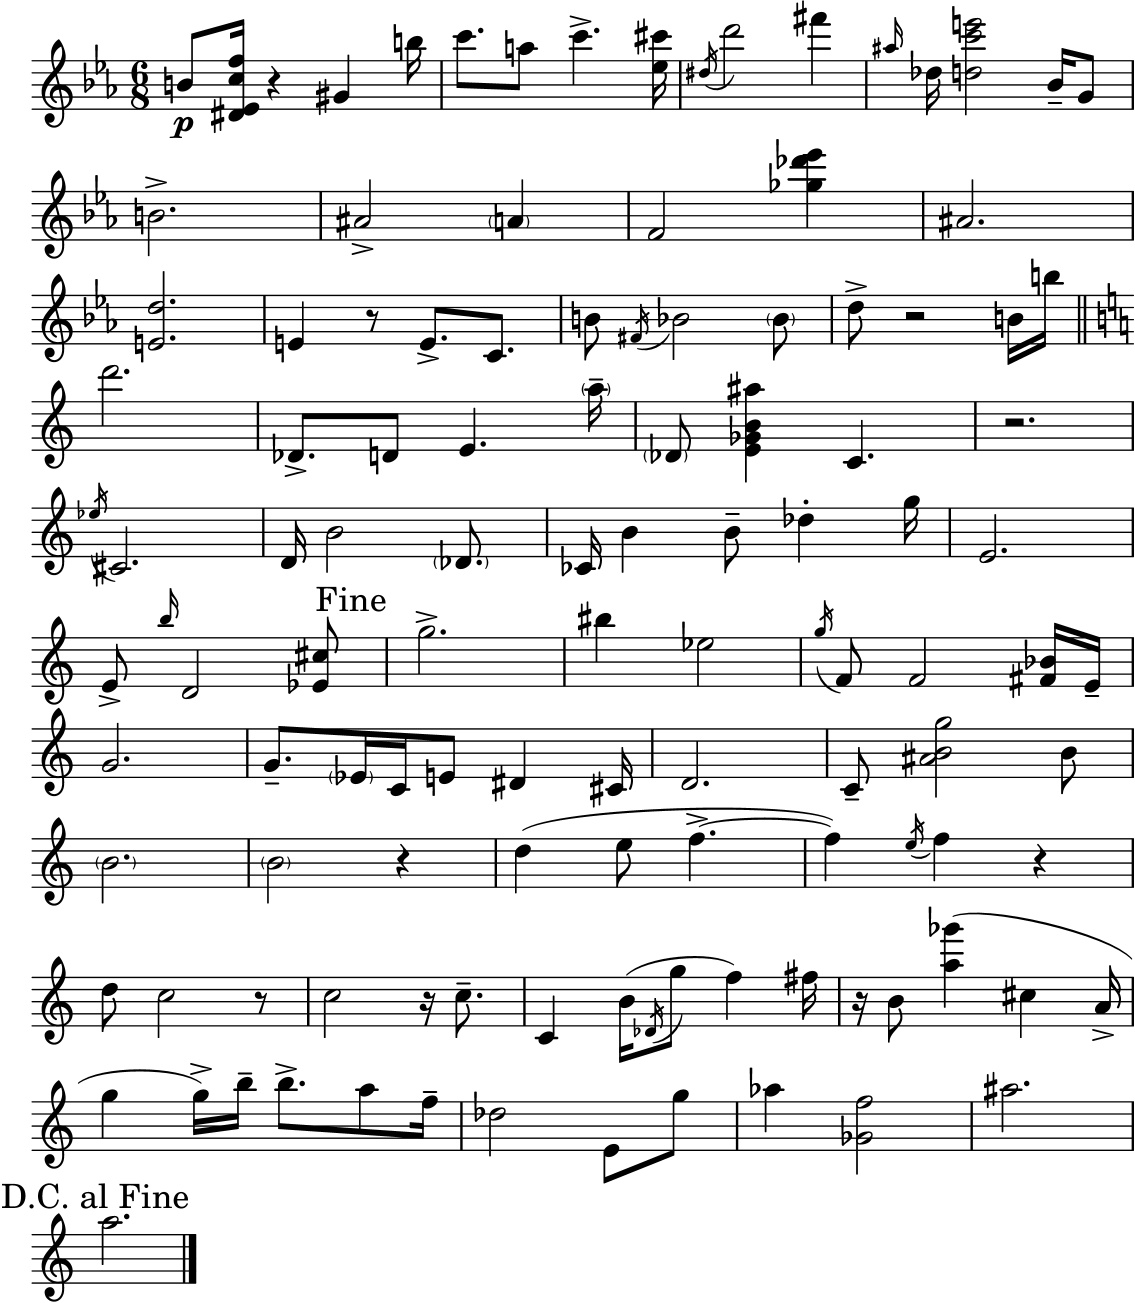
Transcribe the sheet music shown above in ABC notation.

X:1
T:
M:6/8
L:1/8
K:Eb
!p!=B [^DEcf]/2 z2 ^G2 =b/2 | c'3/2 =a !accent!c'3 [e^c']/2 | {/^d/2} =d'4 ^f'2 | {^a/2} _d/2 [=dc'=e']4 !tenuto!B/2 G |
!accent!=B6 | !accent!^A4 =A2 | F4 [_g_d'e']2 | ^A6 |
[=Ed]6 | =E2 z !accent!=E3/2 C3/2 | =B {/^F/2} _B4 _B | !accent!d z4 =B/2 =b/2 ||
K:Am
d'6 | !accent!_D3/2 =D E3 !tenuto!a/2 | _D [E_GB^a]2 C3 | z6 |
{/_e/2} ^C6 | D/2 B4 _D3/2 | _C/2 B2 !tenuto!B ._d2 g/2 | E6 |
!accent!E {b/2} D4 [_E^c] "^Fine"| !accent!g6 | ^b2 _e4 | {/g/2} F F4 [^F_B]/2 !tenuto!E/2 |
G6 | !tenuto!G3/2 _E/2 C/2 =E ^D2 ^C/2 | D6 | !tenuto!C [^ABg]4 B |
B6 | B4 z2 | (d2 e !accent!f3- | f2) {/e/2} f2 z2 |
d c4 z | c4 z/2 !tenuto!c3/2 | C2 (B/2 {/_D/2} g f2) ^f/2 | z/2 B ([a_g']2 ^c2 !accent!A/2 |
g2 !accent!g/2) !tenuto!b/2 !accent!b3/2 a !tenuto!f/2 | _d4 E g | _a2 [_Gf]4 | ^a6 |
a6 "^D.C. al Fine"|]